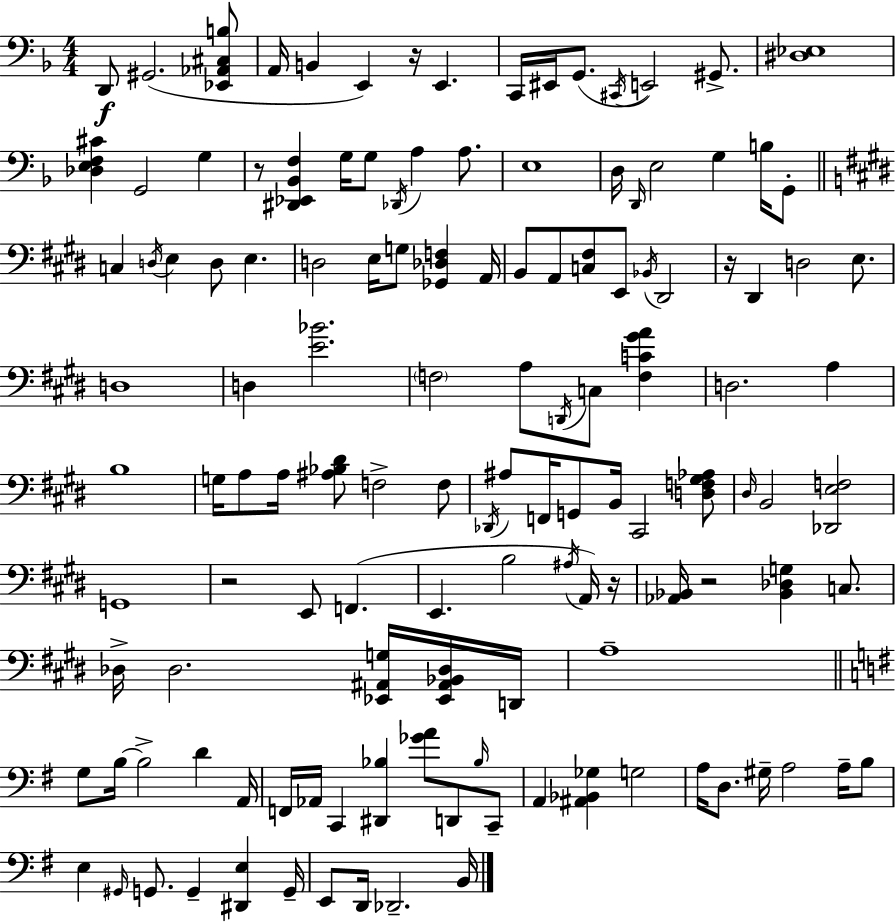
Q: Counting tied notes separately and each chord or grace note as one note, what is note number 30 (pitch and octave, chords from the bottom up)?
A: G2